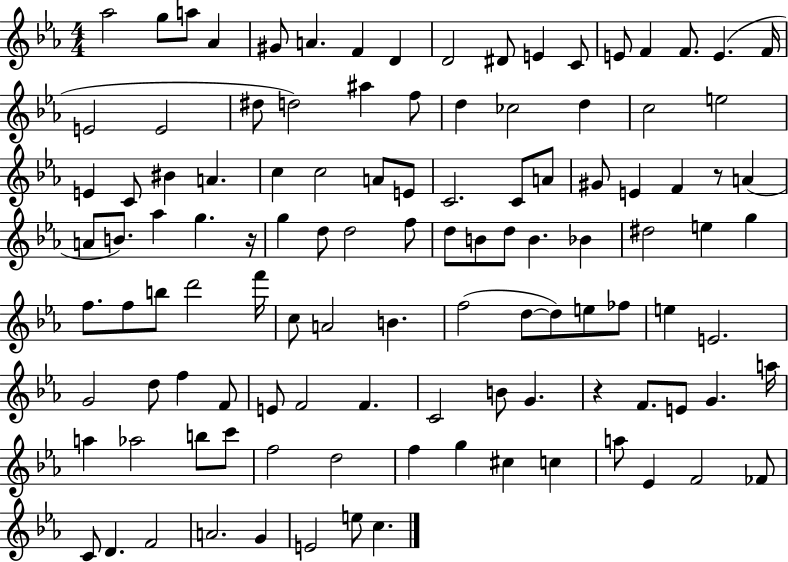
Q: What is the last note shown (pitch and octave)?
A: C5